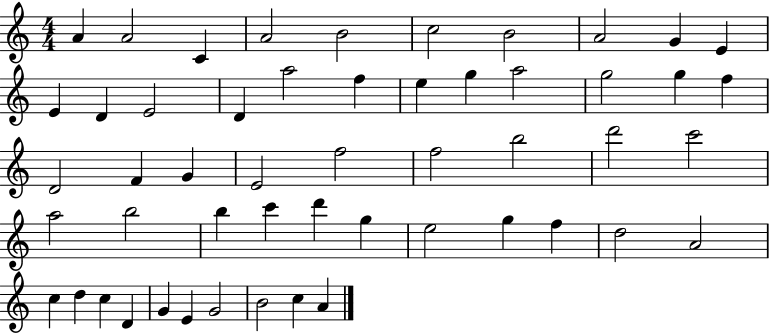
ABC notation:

X:1
T:
M:4/4
L:1/8
K:C
A2 A4 C2 | A4 B4 | c4 B4 | A4 G2 E2 |
E2 D2 E4 | D2 a4 f2 | e2 g2 a4 | g4 g2 f2 |
D4 F2 G2 | E4 f4 | f4 b4 | d'4 c'4 |
a4 b4 | b2 c'2 d'2 g2 | e4 g2 f2 | d4 A4 |
c2 d2 c2 D2 | G2 E2 G4 | B4 c2 A2 |]